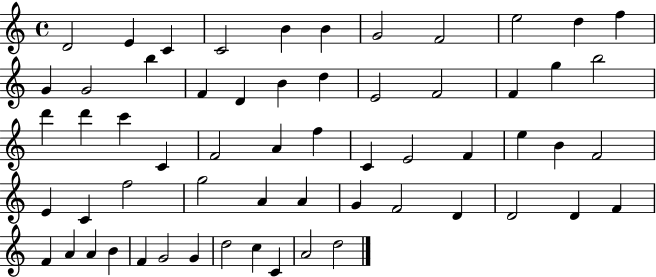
X:1
T:
M:C
L:1/8
K:C
D4 E2 C2 | C4 B2 B2 | G4 F4 | e4 d2 f2 |
G2 G4 b2 | F2 D2 B2 d2 | E4 F4 | F2 g2 b4 |
d'2 d'2 c'2 C2 | F4 A2 f2 | C2 E4 F2 | e2 B2 F4 |
E2 C2 f4 | g4 A2 A2 | G2 F4 D2 | D4 D2 F2 |
F2 A2 A2 B2 | F2 G4 G2 | d4 c2 C2 | A4 d4 |]